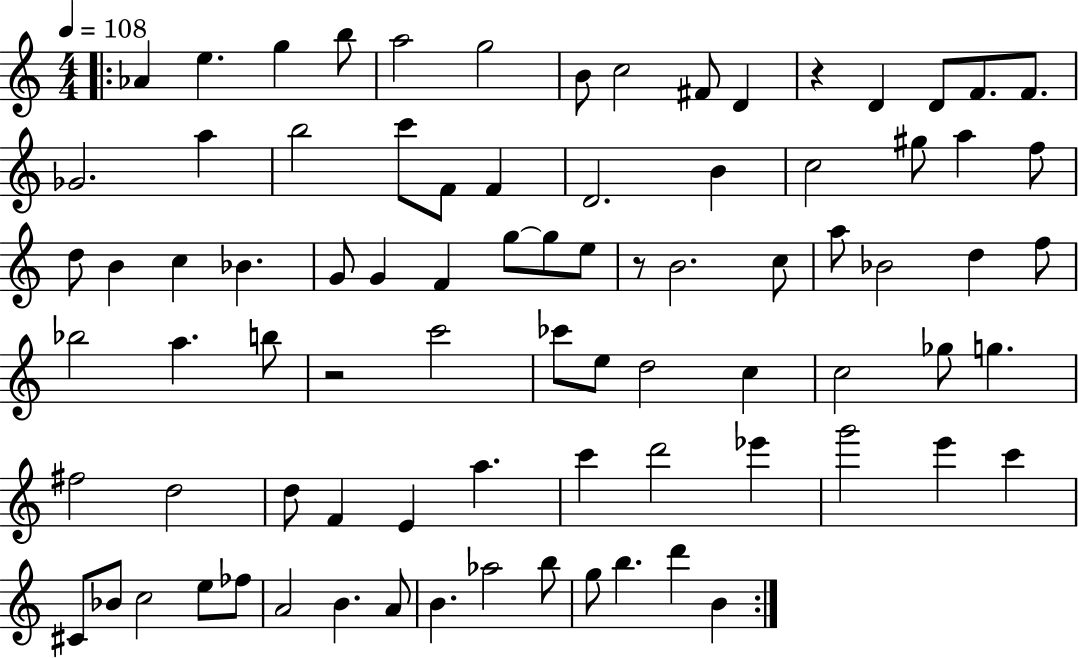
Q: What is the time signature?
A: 4/4